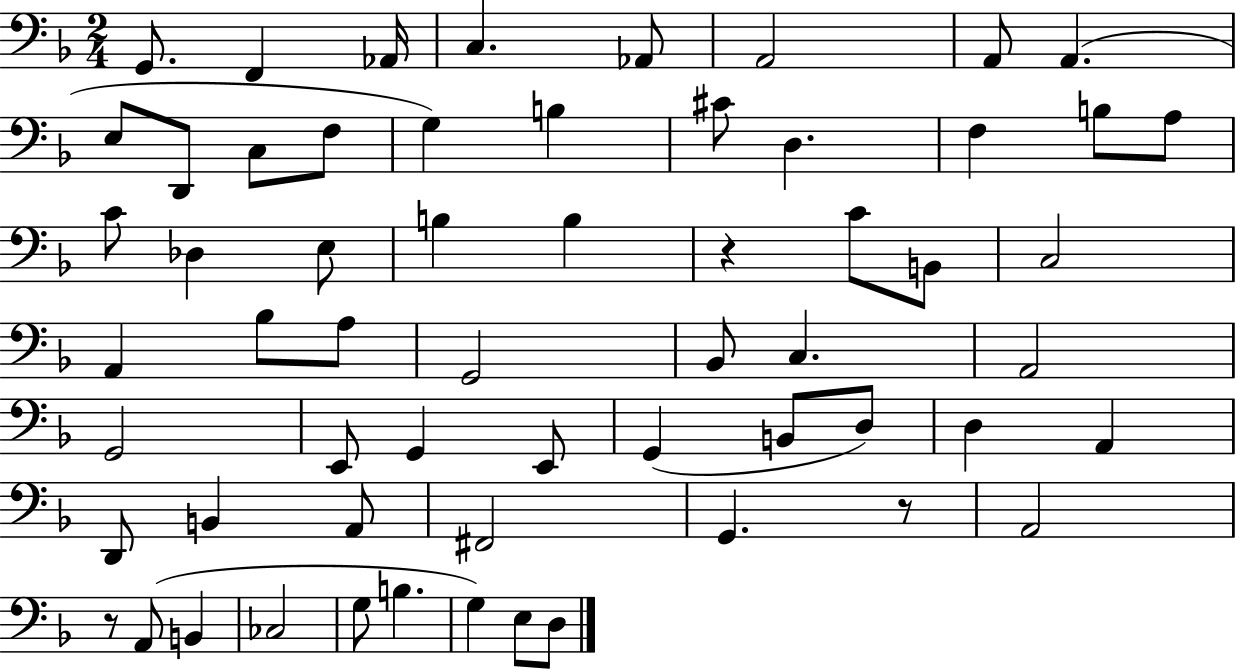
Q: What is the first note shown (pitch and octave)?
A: G2